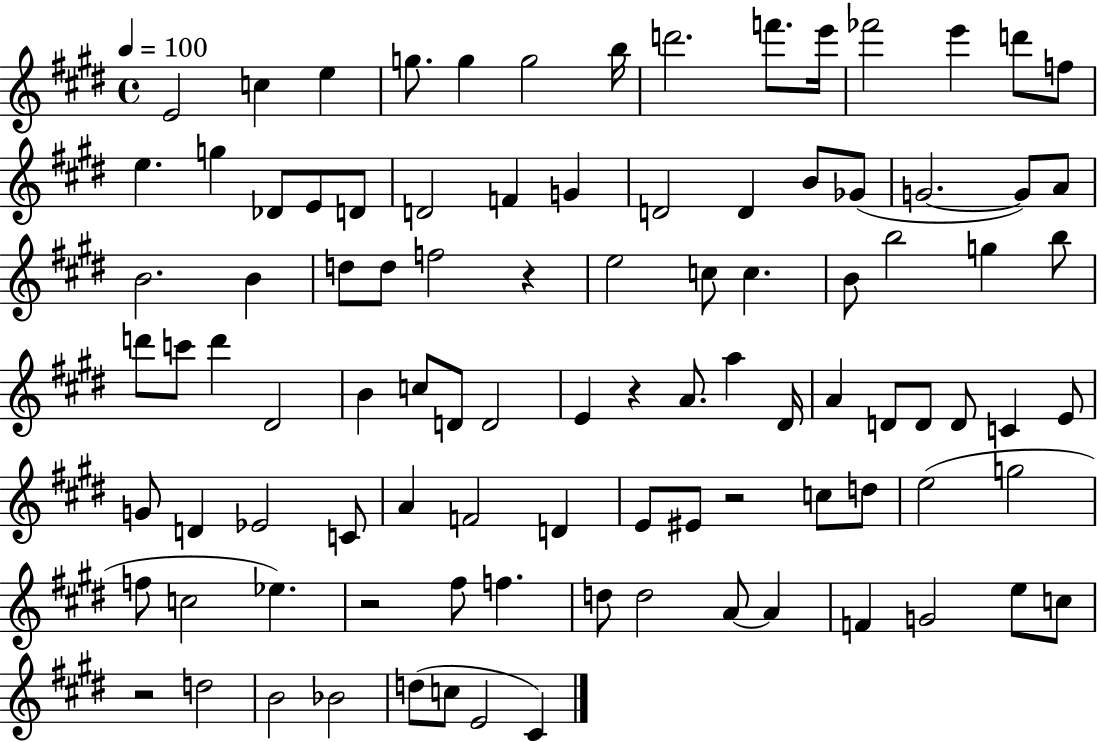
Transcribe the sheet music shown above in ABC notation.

X:1
T:
M:C
L:1/8
Q:1/4=100
K:E
E4 =c2 e2 | =g3/2 =g2 =g4 b/2 | =d'6 =f'3/2 e'/2 | _f'4 e'2 =d' =f |
e3 =g2 _D E =D | =D4 =F2 =G2 | =D4 =D2 B (_G | =G6- =G) A |
B6 B2 | =d =d =f4 z2 | e4 =c =c3 | B b4 =g2 b |
=d' =c' =d'2 ^D4 | B2 =c =D =D4 | E2 z2 A3/2 a2 D/2 | A2 =D =D =D =C2 E |
=G =D2 _E4 =C | A2 =F4 =D2 | E ^E z4 =c =d | (e4 =g4 |
=f =c4 _e3) | z4 f =f3 | =d =d4 A- A2 | =F2 =G4 e =c |
z4 =d4 | B4 _B4 | (=d =c E4 ^C2) |]